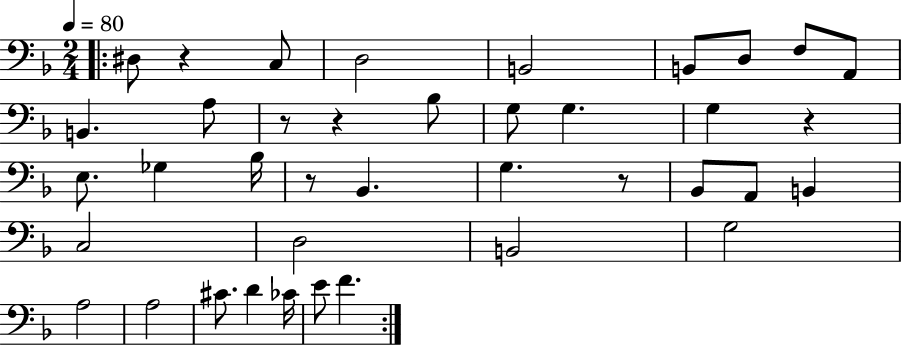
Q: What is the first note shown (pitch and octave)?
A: D#3